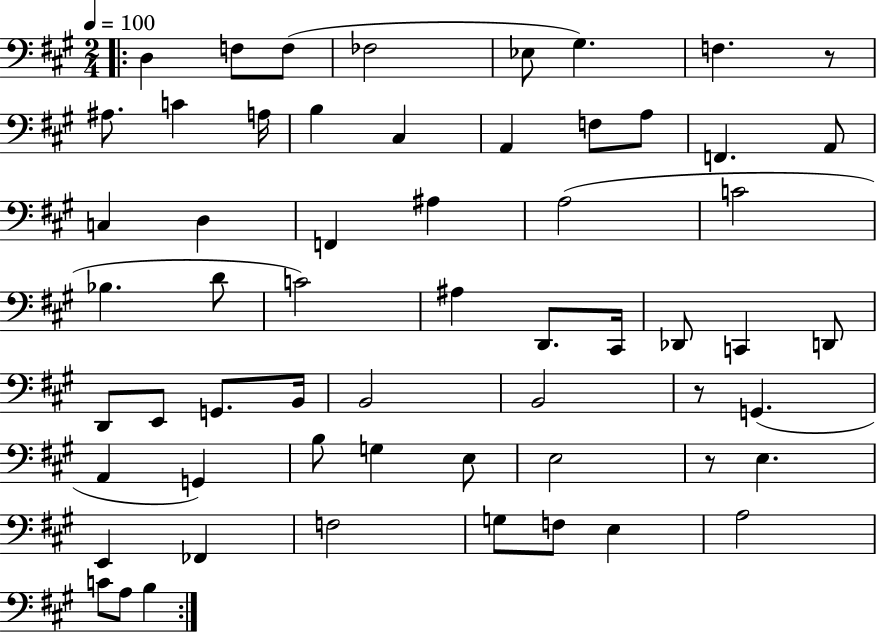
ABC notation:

X:1
T:
M:2/4
L:1/8
Q:1/4=100
K:A clef=bass
|: D,2 =F, (=F, | _F,4 | _E, G,3) | =F,3 z |
^A,3/2 =C2 =A,/2 | B,2 C,2 | A,,2 =F, A, | =F,,3 A,, |
=C,2 D,2 | =F,,2 ^A,2 | (A,4 | =C4 |
_B,3 D | =C4) | ^A,2 D,,3/2 C,,/2 | _D,, =C,,2 =D,, |
D,, E,, =G,,3/2 B,,/2 | B,,4 | B,,4 | z (=G,,3 |
A,,2 =G,,2) | B, =G,2 E, | E,4 | z E,3 |
E,,2 _F,,2 | =F,4 | =G, =F, E,2 | A,4 |
=C A, B,2 :|